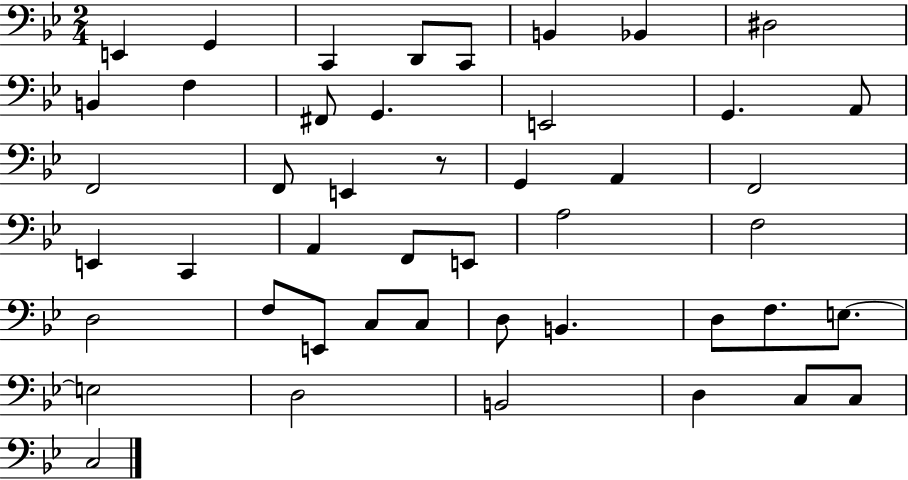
X:1
T:
M:2/4
L:1/8
K:Bb clef=bass
=E,,2 G,,2 | C,,2 D,, C,, | =B,,2 _B,,2 | ^D,4 |
=B,,2 F,2 | ^F,, G,,3 | =E,,4 | G,,3 A,, |
F,,4 | F,, =E,,2 z | G,,2 A,,2 | F,,4 |
=E,,2 C,,2 | A,,2 F,, =E,, | A,4 | F,4 |
D,4 | F, =E,, C, C, | D, =B,,3 | D, F,3/2 =E,3/2- |
=E,4 | D,4 | =B,,4 | D,2 C, C, |
C,4 |]